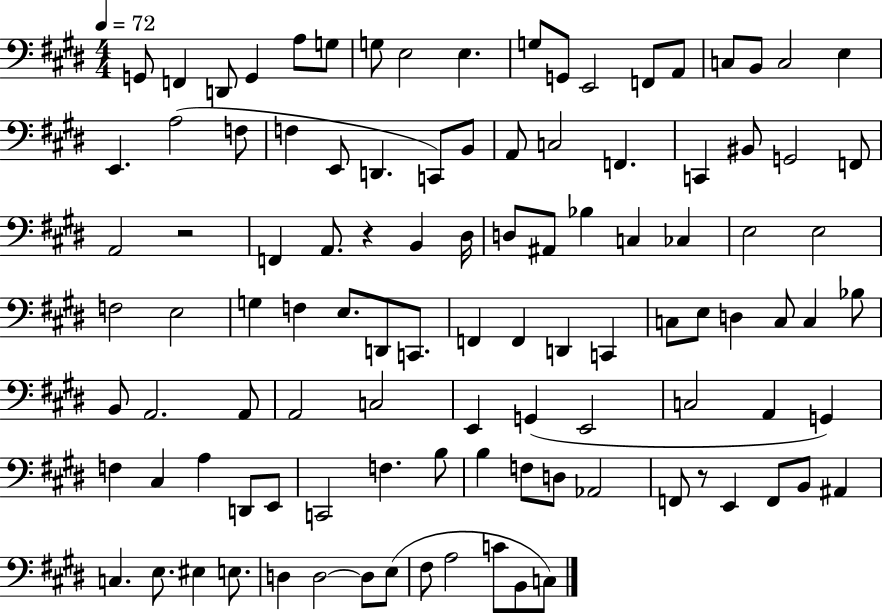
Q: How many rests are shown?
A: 3